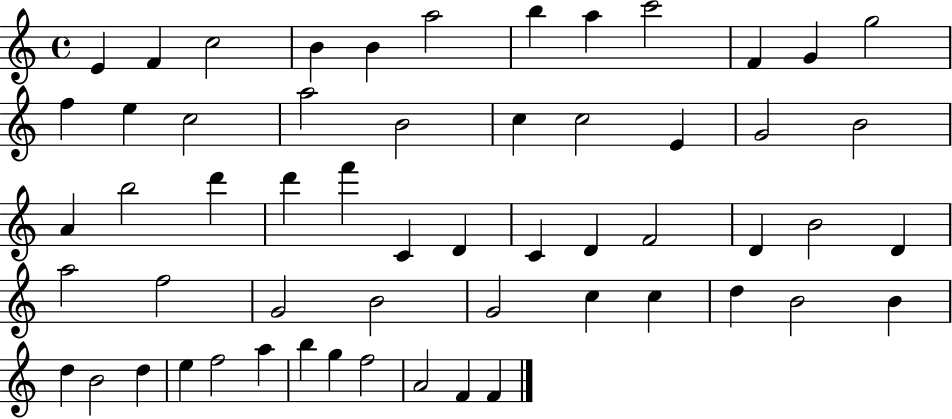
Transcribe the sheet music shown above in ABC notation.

X:1
T:
M:C
L:1/8
K:C
E2 F2 c4 | B2 B2 a4 | b2 a2 c'4 | F2 G2 g4 |
f2 e2 c4 | a4 B4 | c2 c4 E2 | G4 B4 |
A2 b4 d'2 | d'2 f'2 C2 D2 | C2 D2 F4 | D2 B4 D2 |
a4 f4 | G4 B4 | G4 c2 c2 | d2 B4 B2 |
d2 B4 d2 | e2 f4 a2 | b2 g2 f4 | A4 F2 F2 |]